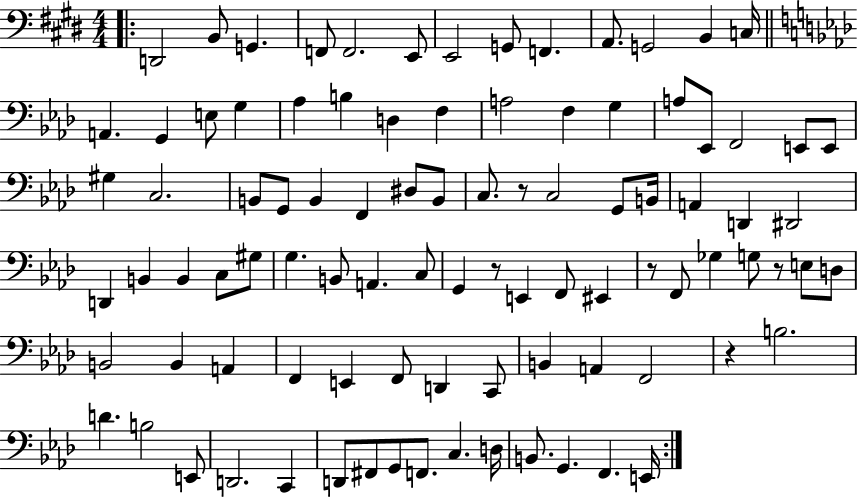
{
  \clef bass
  \numericTimeSignature
  \time 4/4
  \key e \major
  \repeat volta 2 { \bar ".|:" d,2 b,8 g,4. | f,8 f,2. e,8 | e,2 g,8 f,4. | a,8. g,2 b,4 c16 | \break \bar "||" \break \key f \minor a,4. g,4 e8 g4 | aes4 b4 d4 f4 | a2 f4 g4 | a8 ees,8 f,2 e,8 e,8 | \break gis4 c2. | b,8 g,8 b,4 f,4 dis8 b,8 | c8. r8 c2 g,8 b,16 | a,4 d,4 dis,2 | \break d,4 b,4 b,4 c8 gis8 | g4. b,8 a,4. c8 | g,4 r8 e,4 f,8 eis,4 | r8 f,8 ges4 g8 r8 e8 d8 | \break b,2 b,4 a,4 | f,4 e,4 f,8 d,4 c,8 | b,4 a,4 f,2 | r4 b2. | \break d'4. b2 e,8 | d,2. c,4 | d,8 fis,8 g,8 f,8. c4. d16 | b,8. g,4. f,4. e,16 | \break }
}